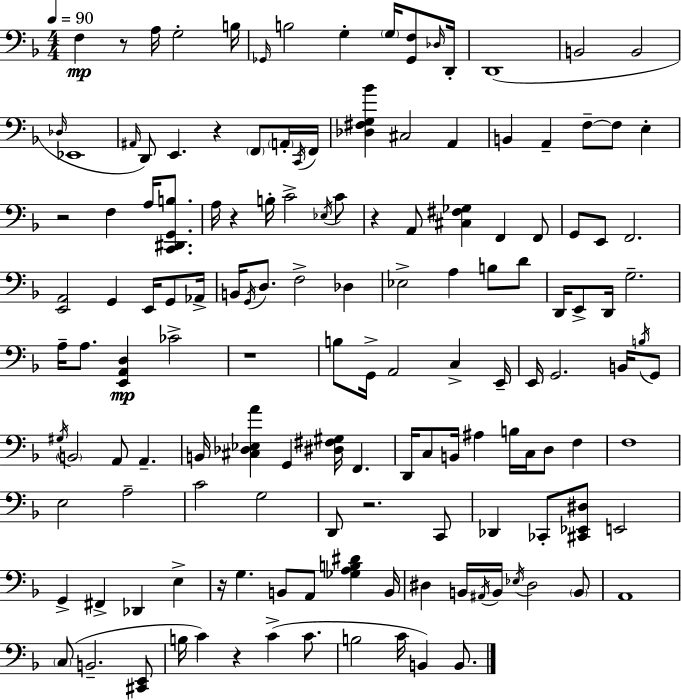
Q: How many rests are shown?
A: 9